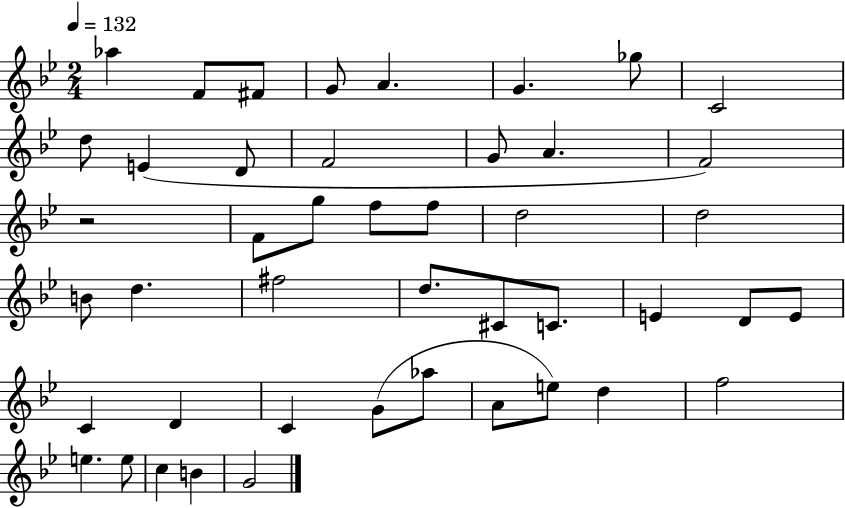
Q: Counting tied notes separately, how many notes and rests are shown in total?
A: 45